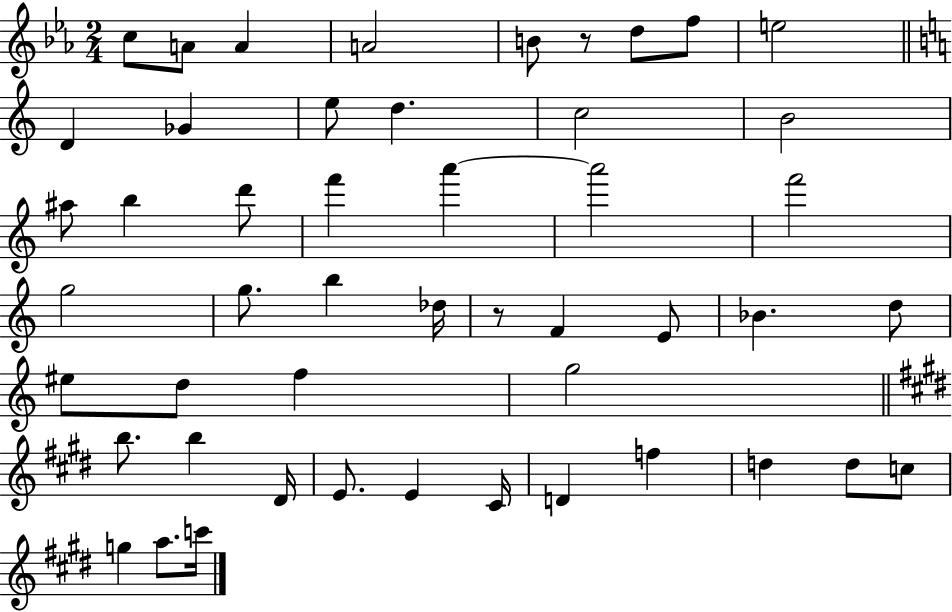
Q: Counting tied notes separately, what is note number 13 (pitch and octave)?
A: C5